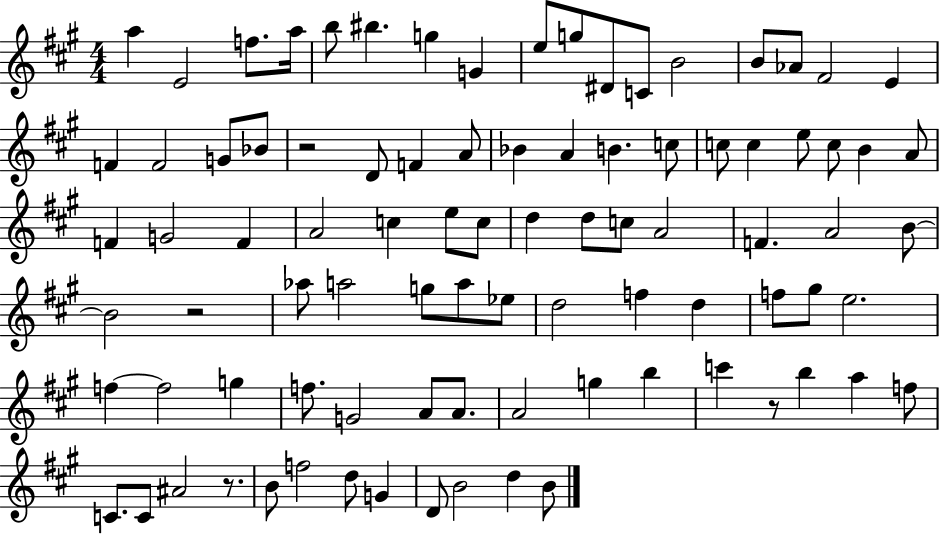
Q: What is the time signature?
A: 4/4